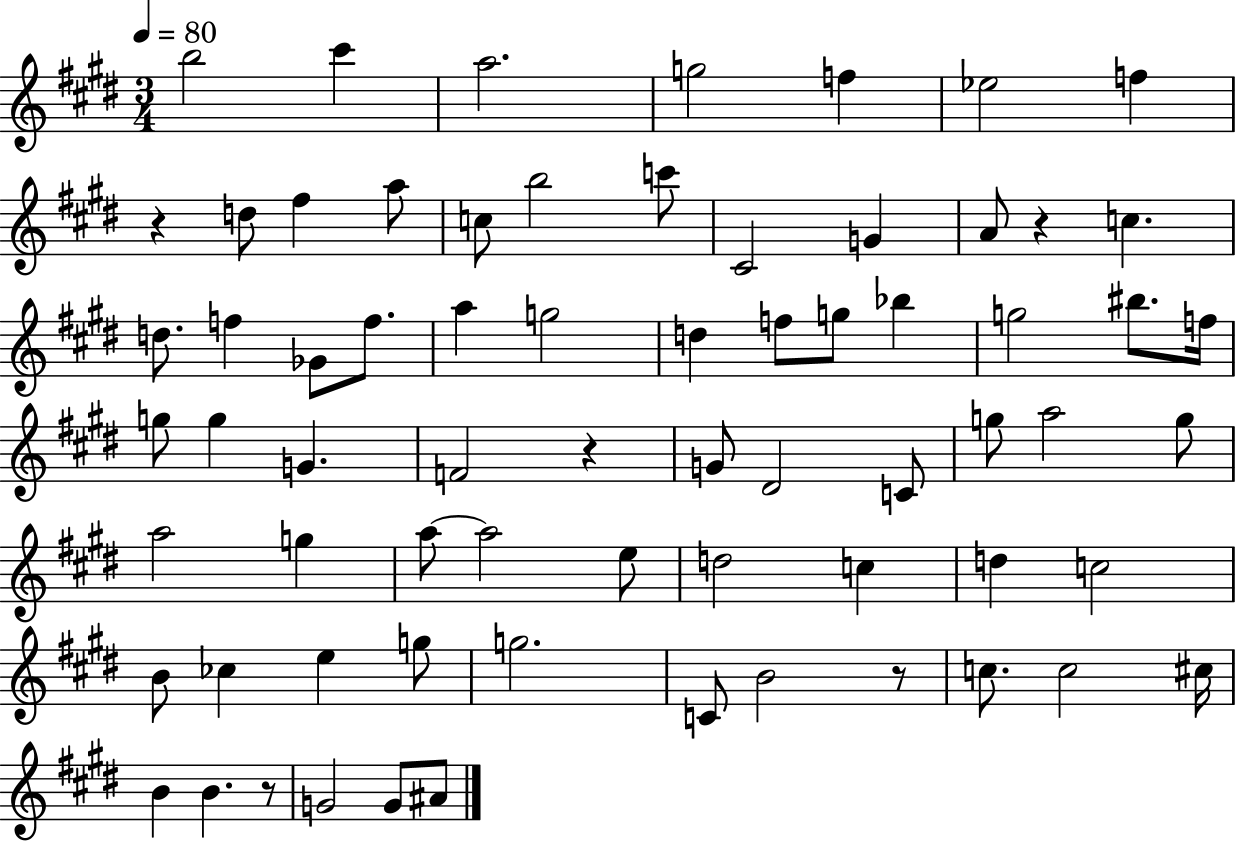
B5/h C#6/q A5/h. G5/h F5/q Eb5/h F5/q R/q D5/e F#5/q A5/e C5/e B5/h C6/e C#4/h G4/q A4/e R/q C5/q. D5/e. F5/q Gb4/e F5/e. A5/q G5/h D5/q F5/e G5/e Bb5/q G5/h B#5/e. F5/s G5/e G5/q G4/q. F4/h R/q G4/e D#4/h C4/e G5/e A5/h G5/e A5/h G5/q A5/e A5/h E5/e D5/h C5/q D5/q C5/h B4/e Cb5/q E5/q G5/e G5/h. C4/e B4/h R/e C5/e. C5/h C#5/s B4/q B4/q. R/e G4/h G4/e A#4/e